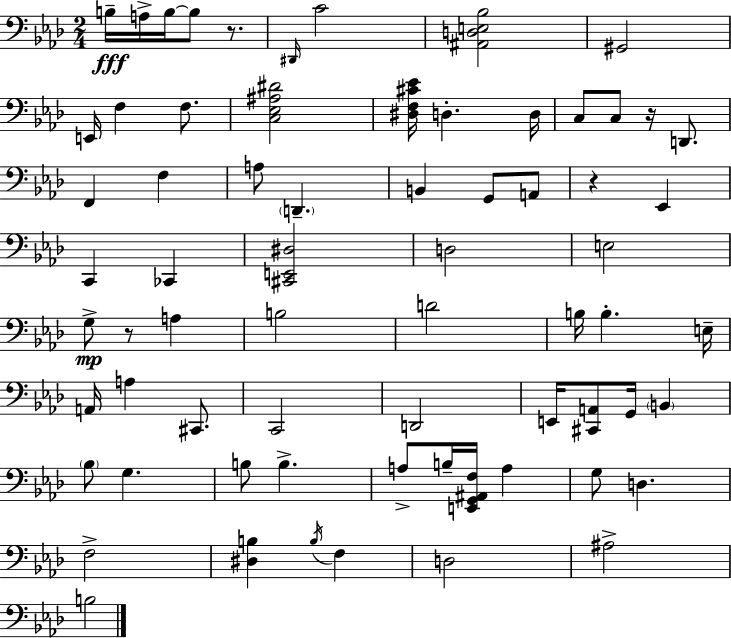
B3/s A3/s B3/s B3/e R/e. {D#2/s} C4/h [A#2,D3,E3,Bb3]/h G#2/h E2/s F3/q F3/e. [C3,Eb3,A#3,D#4]/h [D#3,F3,C#4,Eb4]/s D3/q. D3/s C3/e C3/e R/s D2/e. F2/q F3/q A3/e D2/q. B2/q G2/e A2/e R/q Eb2/q C2/q Cb2/q [C#2,E2,D#3]/h D3/h E3/h G3/e R/e A3/q B3/h D4/h B3/s B3/q. E3/s A2/s A3/q C#2/e. C2/h D2/h E2/s [C#2,A2]/e G2/s B2/q Bb3/e G3/q. B3/e B3/q. A3/e B3/s [E2,G2,A#2,F3]/s A3/q G3/e D3/q. F3/h [D#3,B3]/q {B3/s} F3/q D3/h A#3/h B3/h